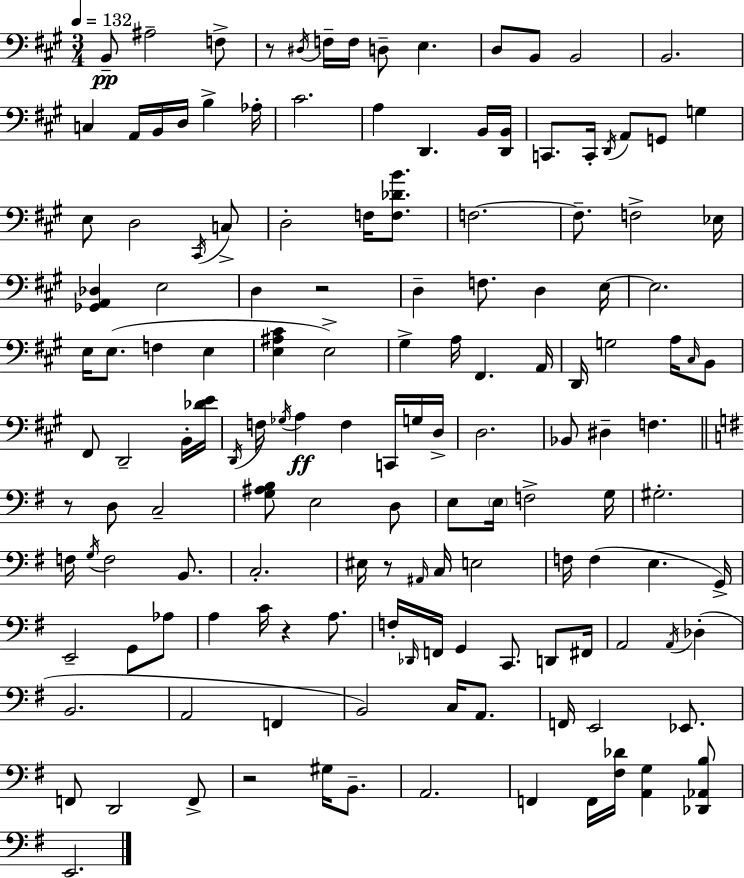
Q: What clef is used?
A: bass